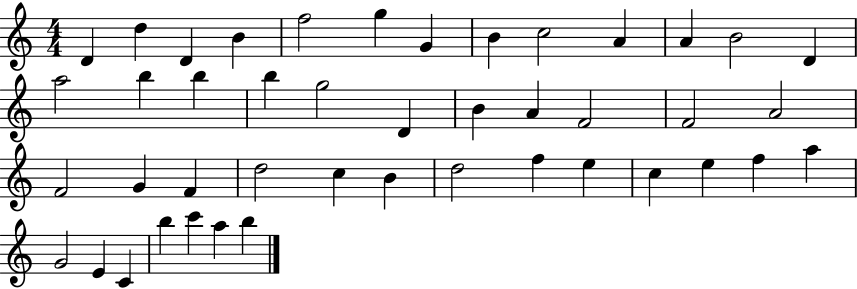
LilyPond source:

{
  \clef treble
  \numericTimeSignature
  \time 4/4
  \key c \major
  d'4 d''4 d'4 b'4 | f''2 g''4 g'4 | b'4 c''2 a'4 | a'4 b'2 d'4 | \break a''2 b''4 b''4 | b''4 g''2 d'4 | b'4 a'4 f'2 | f'2 a'2 | \break f'2 g'4 f'4 | d''2 c''4 b'4 | d''2 f''4 e''4 | c''4 e''4 f''4 a''4 | \break g'2 e'4 c'4 | b''4 c'''4 a''4 b''4 | \bar "|."
}